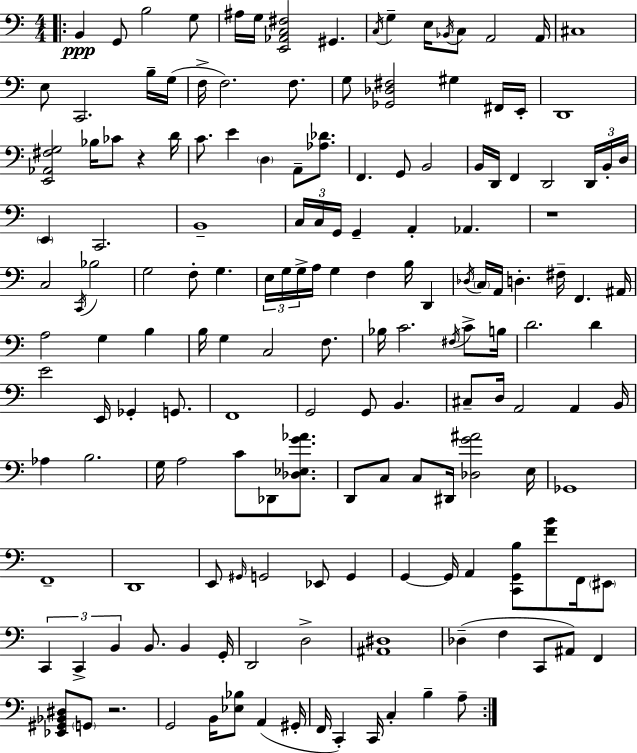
B2/q G2/e B3/h G3/e A#3/s G3/s [E2,Ab2,C3,F#3]/h G#2/q. {C3/s} G3/q E3/s {Bb2/s} C3/e A2/h A2/s C#3/w E3/e C2/h. B3/s G3/s F3/s F3/h. F3/e. G3/e [Gb2,Db3,F#3]/h G#3/q F#2/s E2/s D2/w [E2,Ab2,F#3,G3]/h Bb3/s Cb4/e R/q D4/s C4/e. E4/q D3/q A2/e [Ab3,Db4]/e. F2/q. G2/e B2/h B2/s D2/s F2/q D2/h 3(D2/s B2/s D3/s) E2/q C2/h. B2/w 3(C3/s C3/s G2/s) G2/q A2/q Ab2/q. R/w C3/h {C2/s} Bb3/h G3/h F3/e G3/q. 3(E3/s G3/s G3/s) A3/s G3/q F3/q B3/s D2/q {Db3/s} C3/s A2/s D3/q. F#3/s F2/q. A#2/s A3/h G3/q B3/q B3/s G3/q C3/h F3/e. Bb3/s C4/h. {F#3/s} C4/e B3/s D4/h. D4/q E4/h E2/s Gb2/q G2/e. F2/w G2/h G2/e B2/q. C#3/e D3/s A2/h A2/q B2/s Ab3/q B3/h. G3/s A3/h C4/e Db2/e [Db3,Eb3,G4,Ab4]/e. D2/e C3/e C3/e D#2/s [Db3,G4,A#4]/h E3/s Gb2/w F2/w D2/w E2/e {G#2/s} G2/h Eb2/e G2/q G2/q G2/s A2/q [C2,G2,B3]/e [F4,B4]/e F2/s E#2/e 3(C2/q C2/q B2/q) B2/e. B2/q G2/s D2/h D3/h [A#2,D#3]/w Db3/q F3/q C2/e A#2/e F2/q [Eb2,G#2,Bb2,D#3]/e G2/e R/h. G2/h B2/s [Eb3,Bb3]/e A2/q G#2/s F2/s C2/q C2/s C3/q B3/q A3/e